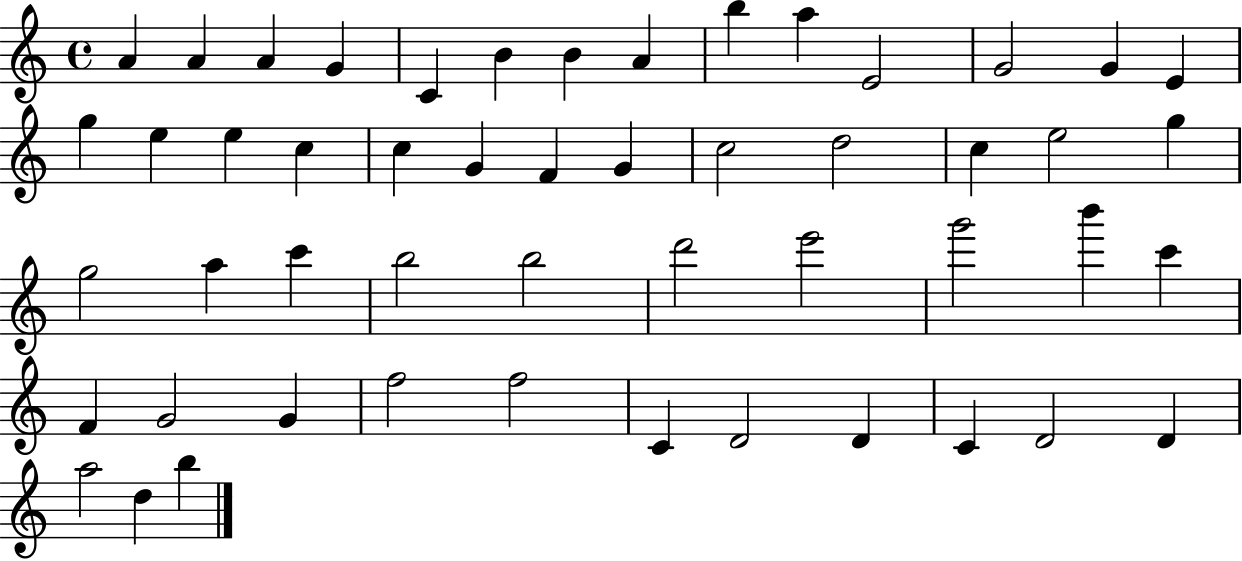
{
  \clef treble
  \time 4/4
  \defaultTimeSignature
  \key c \major
  a'4 a'4 a'4 g'4 | c'4 b'4 b'4 a'4 | b''4 a''4 e'2 | g'2 g'4 e'4 | \break g''4 e''4 e''4 c''4 | c''4 g'4 f'4 g'4 | c''2 d''2 | c''4 e''2 g''4 | \break g''2 a''4 c'''4 | b''2 b''2 | d'''2 e'''2 | g'''2 b'''4 c'''4 | \break f'4 g'2 g'4 | f''2 f''2 | c'4 d'2 d'4 | c'4 d'2 d'4 | \break a''2 d''4 b''4 | \bar "|."
}